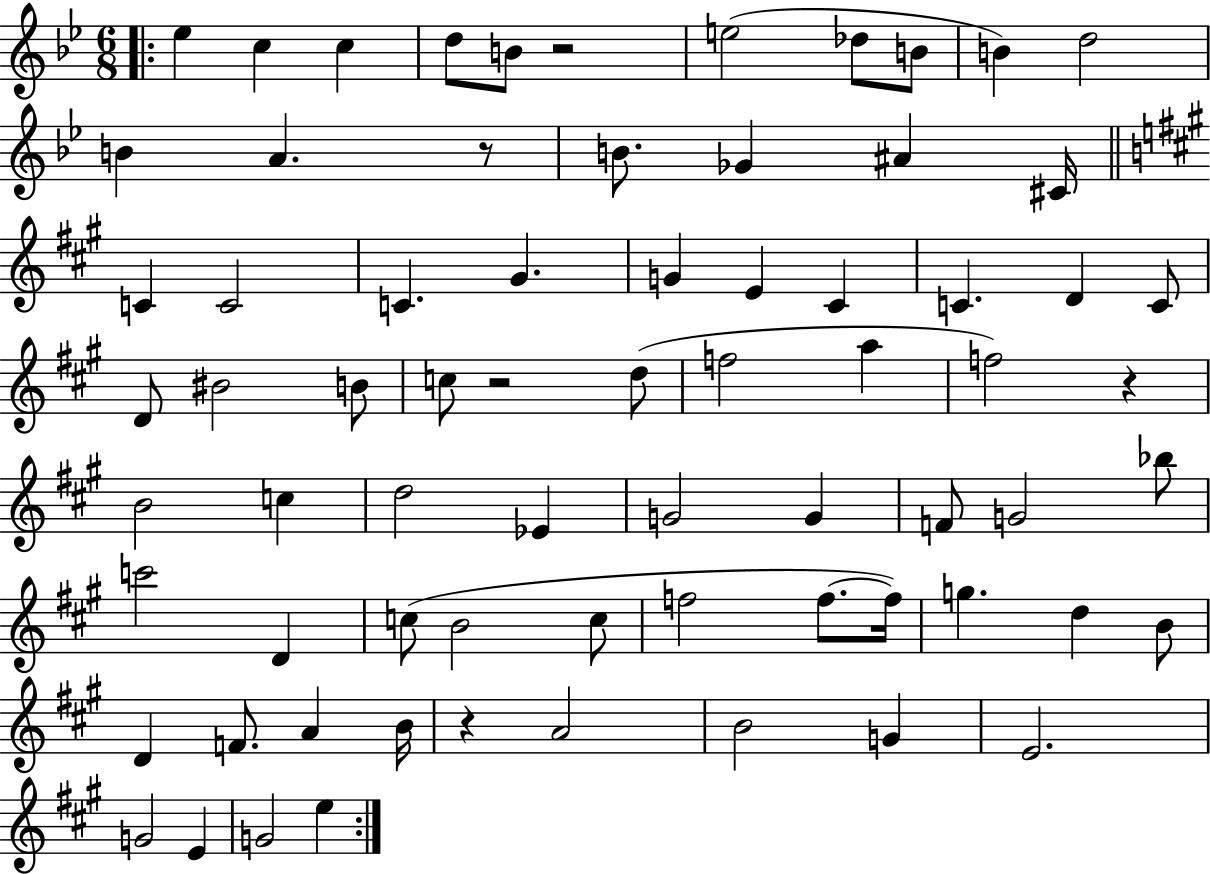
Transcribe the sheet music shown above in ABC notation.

X:1
T:
M:6/8
L:1/8
K:Bb
|: e2 c2 c2 | d =B z4 | (=e4 _d =B | =B2) d4 |
=B2 A3 z | =B3/2 _G2 ^A2 ^C/2 ||
K:A
=C2 =C4 | =C3 G3 | =G2 E2 C2 | =C3 D2 =C |
D ^B4 =B | =c z4 (d | =f4 a2 | =f4) z2 |
B4 =c2 | d4 _E2 | =G4 =G2 | =F =G4 _b |
=c'4 D2 | (=c B4 =c | =f4 =f3/2- =f/2) | =g3 d2 B |
D2 =F3/2 A2 B/2 | z2 A4 | B4 =G2 | E6 |
=G4 E2 | =G4 e2 :|